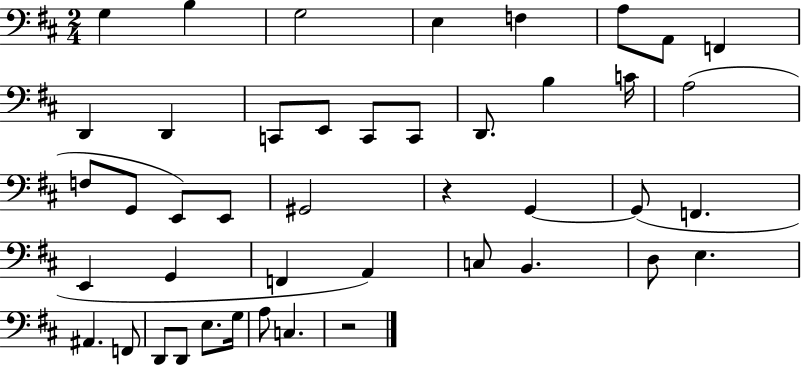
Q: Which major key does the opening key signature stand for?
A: D major